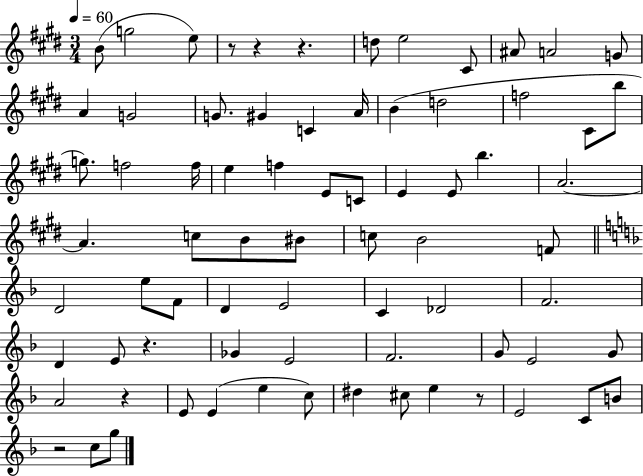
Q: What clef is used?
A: treble